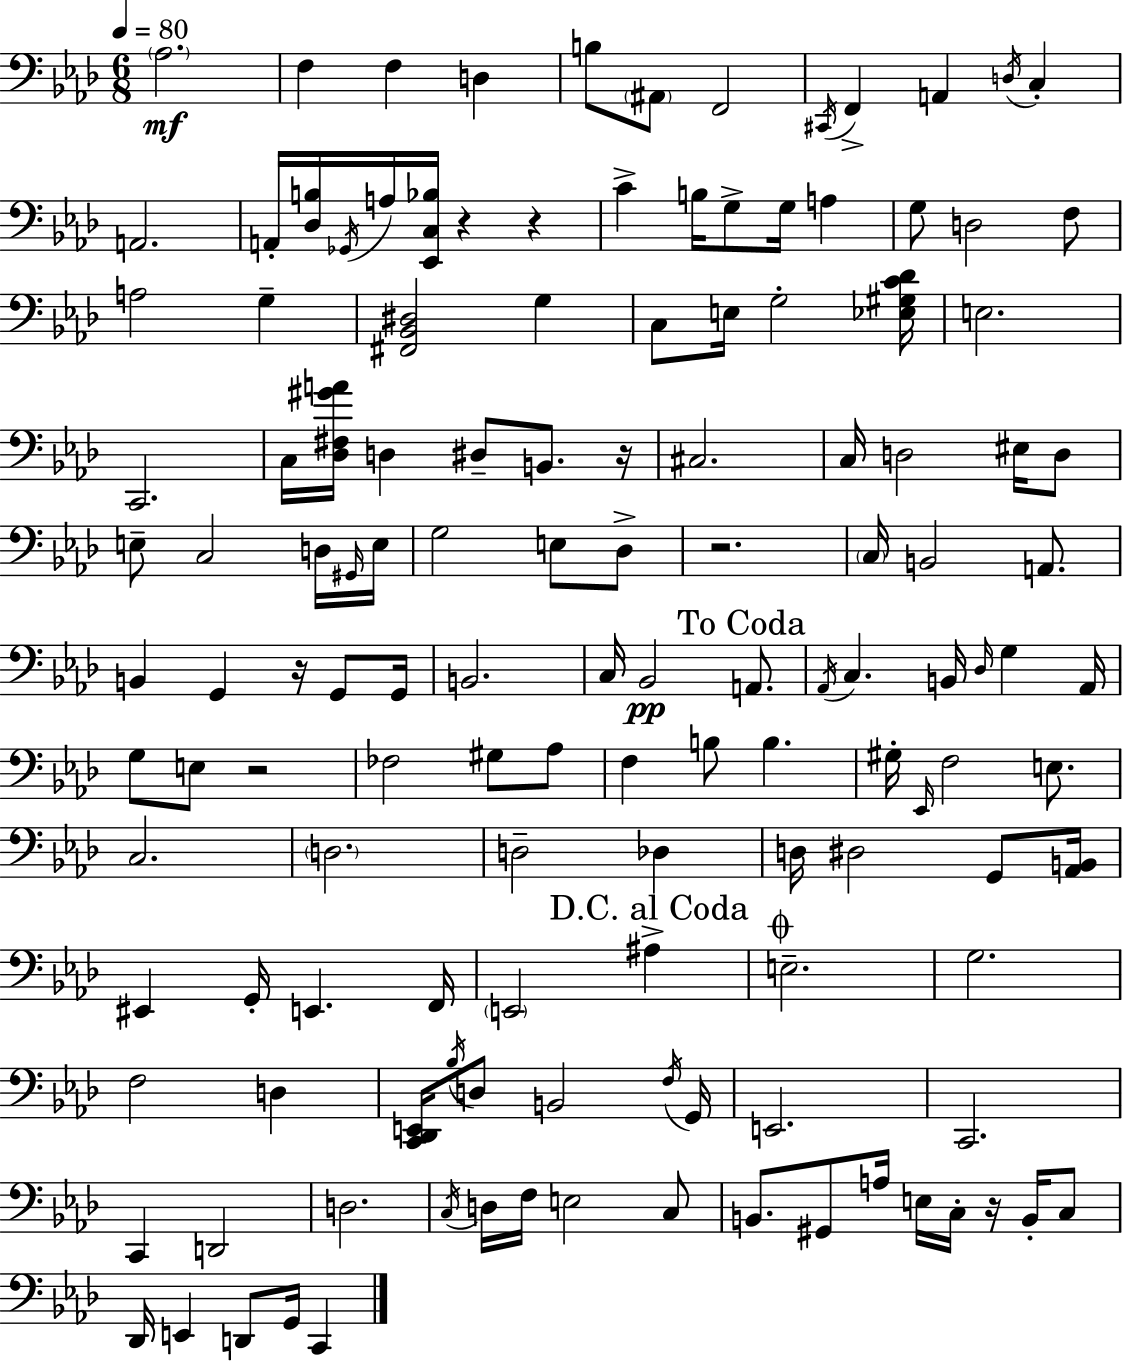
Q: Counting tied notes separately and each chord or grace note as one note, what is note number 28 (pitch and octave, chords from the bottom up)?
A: G3